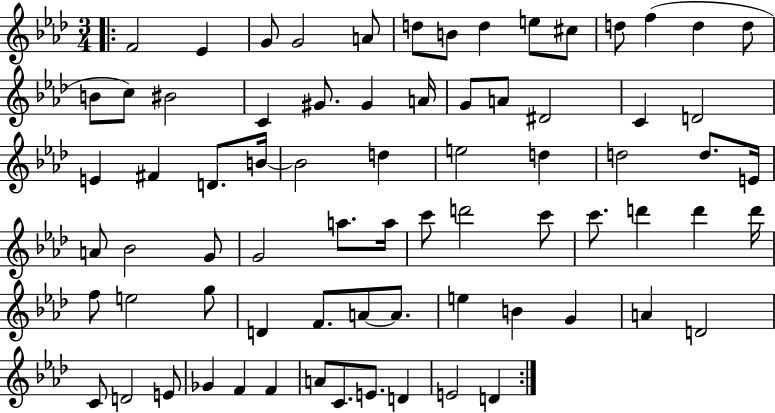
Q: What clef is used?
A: treble